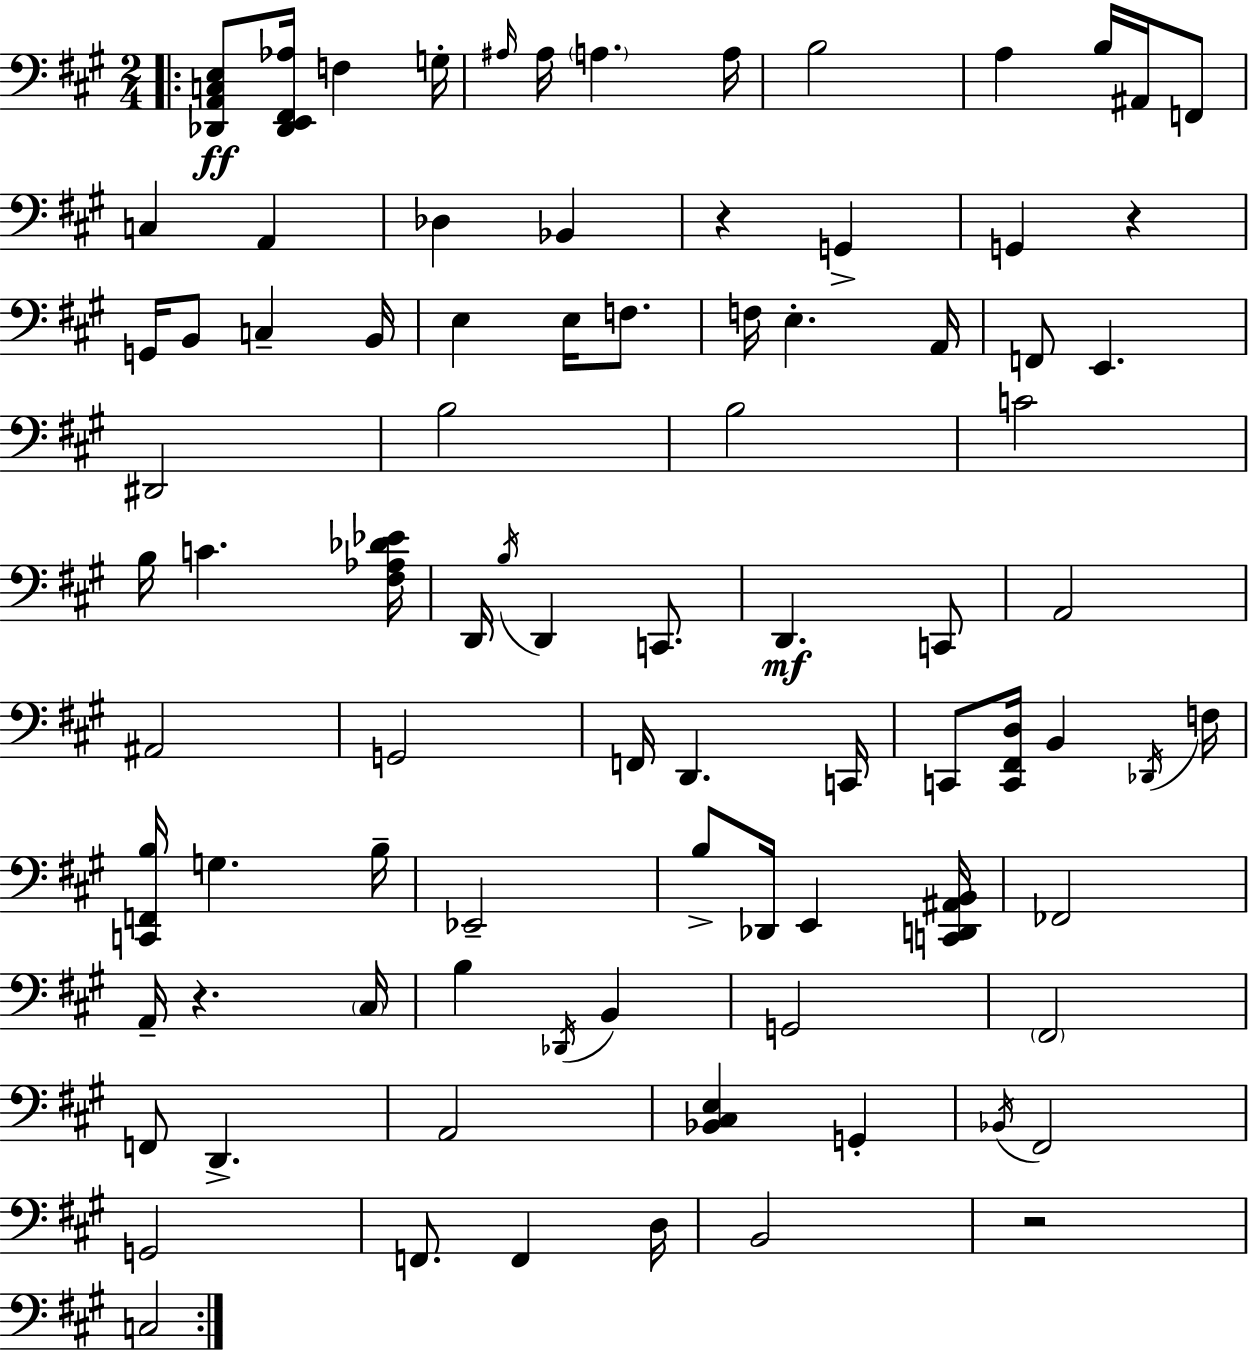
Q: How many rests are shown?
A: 4